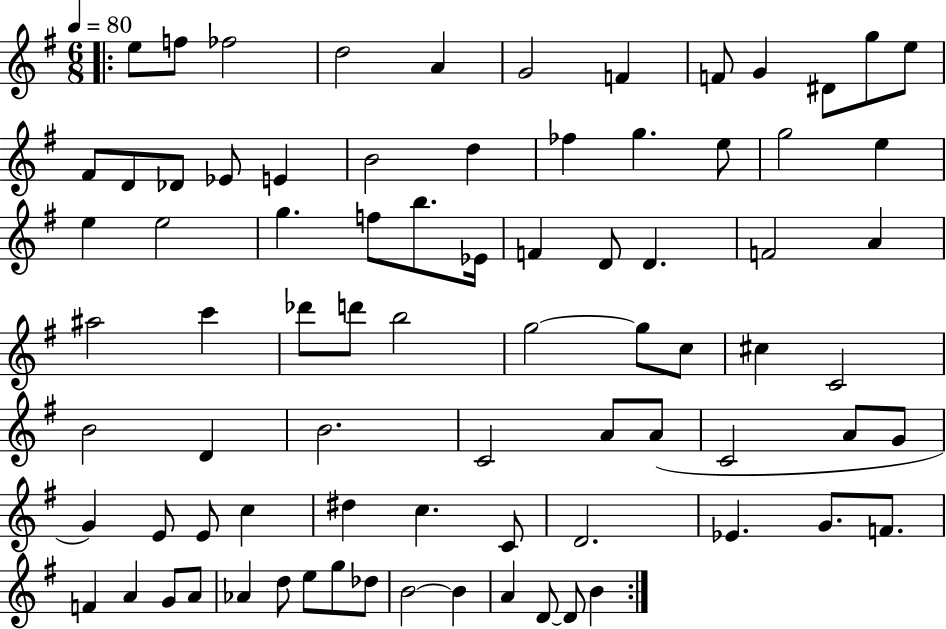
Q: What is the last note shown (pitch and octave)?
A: B4